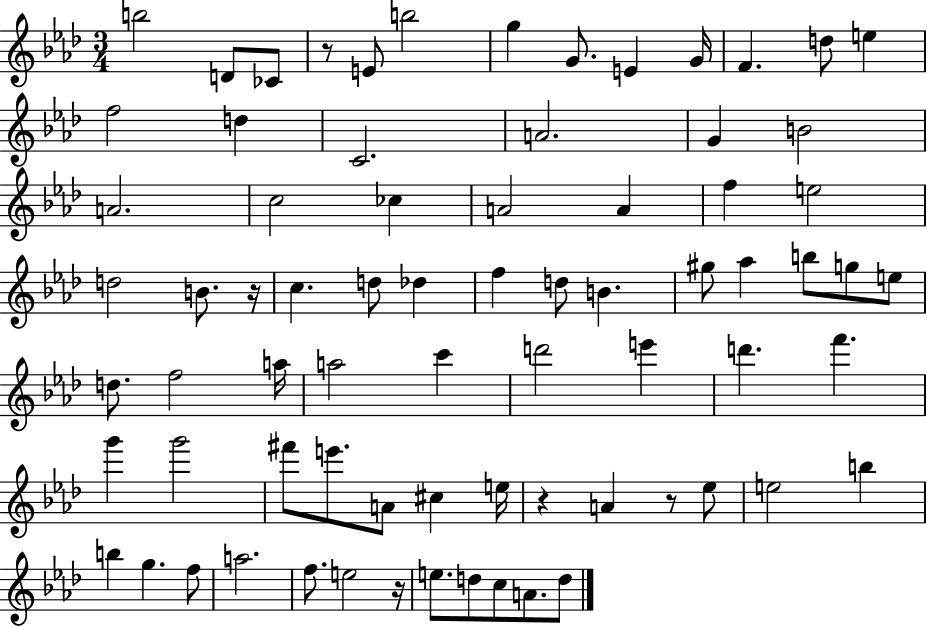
B5/h D4/e Cb4/e R/e E4/e B5/h G5/q G4/e. E4/q G4/s F4/q. D5/e E5/q F5/h D5/q C4/h. A4/h. G4/q B4/h A4/h. C5/h Cb5/q A4/h A4/q F5/q E5/h D5/h B4/e. R/s C5/q. D5/e Db5/q F5/q D5/e B4/q. G#5/e Ab5/q B5/e G5/e E5/e D5/e. F5/h A5/s A5/h C6/q D6/h E6/q D6/q. F6/q. G6/q G6/h F#6/e E6/e. A4/e C#5/q E5/s R/q A4/q R/e Eb5/e E5/h B5/q B5/q G5/q. F5/e A5/h. F5/e. E5/h R/s E5/e. D5/e C5/e A4/e. D5/e